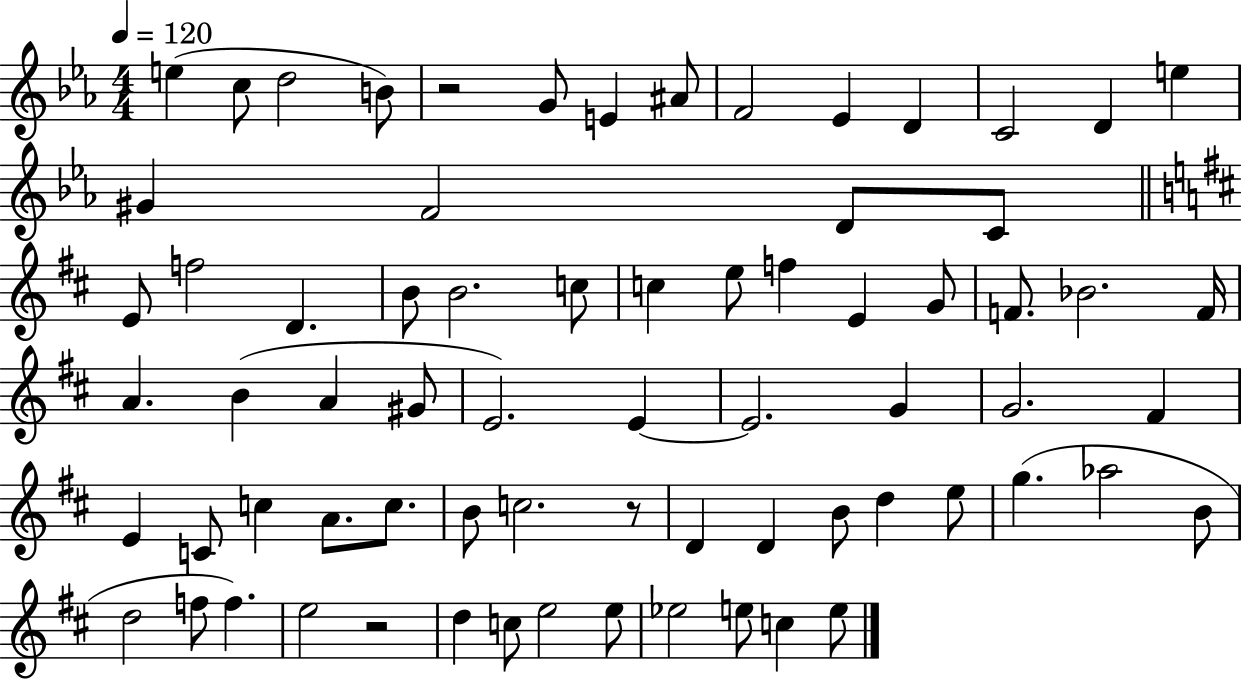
E5/q C5/e D5/h B4/e R/h G4/e E4/q A#4/e F4/h Eb4/q D4/q C4/h D4/q E5/q G#4/q F4/h D4/e C4/e E4/e F5/h D4/q. B4/e B4/h. C5/e C5/q E5/e F5/q E4/q G4/e F4/e. Bb4/h. F4/s A4/q. B4/q A4/q G#4/e E4/h. E4/q E4/h. G4/q G4/h. F#4/q E4/q C4/e C5/q A4/e. C5/e. B4/e C5/h. R/e D4/q D4/q B4/e D5/q E5/e G5/q. Ab5/h B4/e D5/h F5/e F5/q. E5/h R/h D5/q C5/e E5/h E5/e Eb5/h E5/e C5/q E5/e